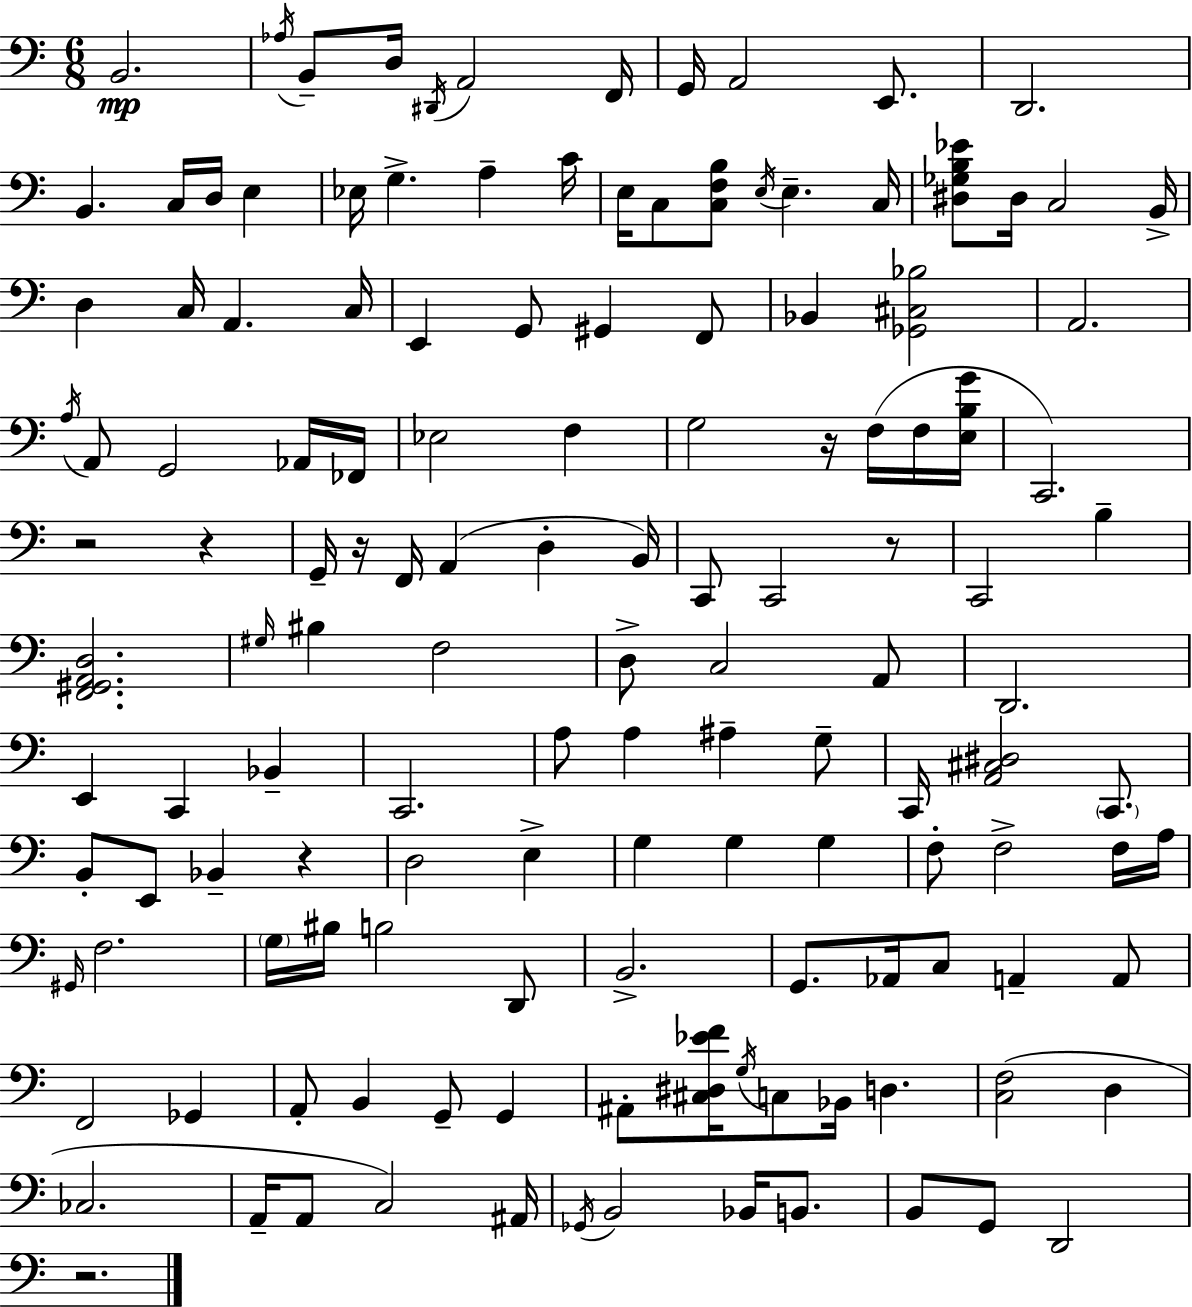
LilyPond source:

{
  \clef bass
  \numericTimeSignature
  \time 6/8
  \key a \minor
  b,2.\mp | \acciaccatura { aes16 } b,8-- d16 \acciaccatura { dis,16 } a,2 f,16 | g,16 a,2 e,8. | d,2. | \break b,4. c16 d16 e4 | ees16 g4.-> a4-- c'16 | e16 c8 <c f b>8 \acciaccatura { e16 } e4.-- c16 | <dis ges b ees'>8 dis16 c2 b,16-> | \break d4 c16 a,4. c16 | e,4 g,8 gis,4 f,8 | bes,4 <ges, cis bes>2 | a,2. | \break \acciaccatura { a16 } a,8 g,2 aes,16 fes,16 | ees2 f4 | g2 r16 f16( f16 <e b g'>16 | c,2.) | \break r2 r4 | g,16-- r16 f,16 a,4( d4-. b,16) | c,8 c,2 r8 | c,2 b4-- | \break <f, gis, a, d>2. | \grace { gis16 } bis4 f2 | d8-> c2 a,8 | d,2. | \break e,4 c,4 bes,4-- | c,2. | a8 a4 ais4-- g8-- | c,16 <a, cis dis>2 \parenthesize c,8. | \break b,8-. e,8 bes,4-- r4 | d2 e4-> | g4 g4 g4 | f8-. f2-> f16 a16 | \break \grace { gis,16 } f2. | \parenthesize g16 bis16 b2 d,8 | b,2.-> | g,8. aes,16 c8 a,4-- a,8 | \break f,2 ges,4 | a,8-. b,4 g,8-- g,4 | ais,8-. <cis dis ees' f'>16 \acciaccatura { g16 } c8 bes,16 d4. | <c f>2( d4 | \break ces2. | a,16-- a,8 c2) ais,16 | \acciaccatura { ges,16 } b,2 bes,16 b,8. | b,8 g,8 d,2 | \break r2. | \bar "|."
}